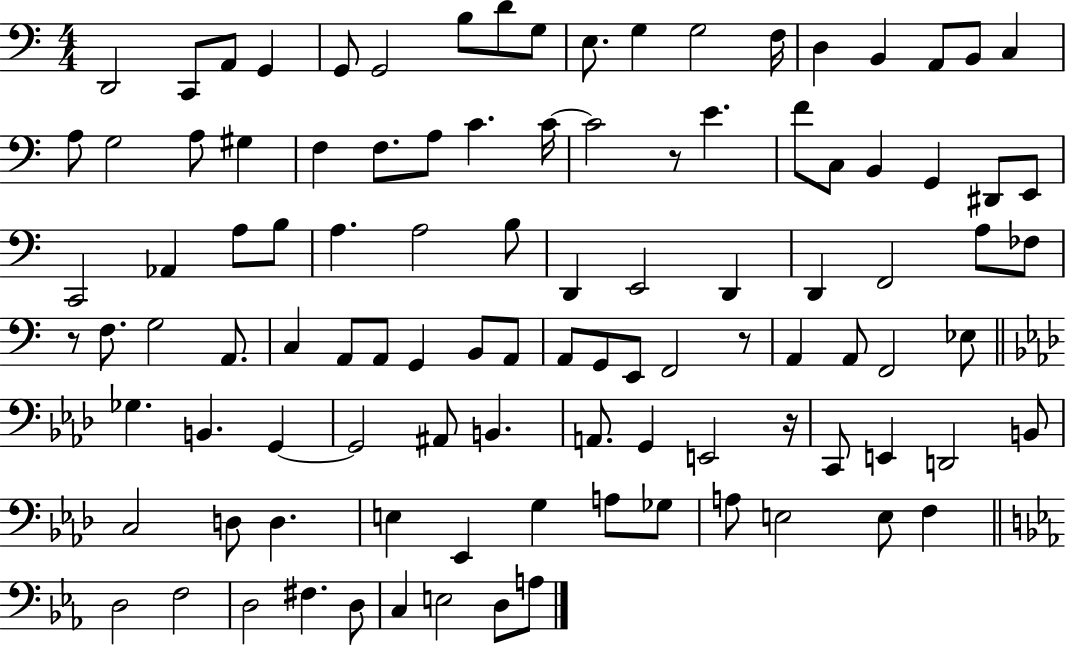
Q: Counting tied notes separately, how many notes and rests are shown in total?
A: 104